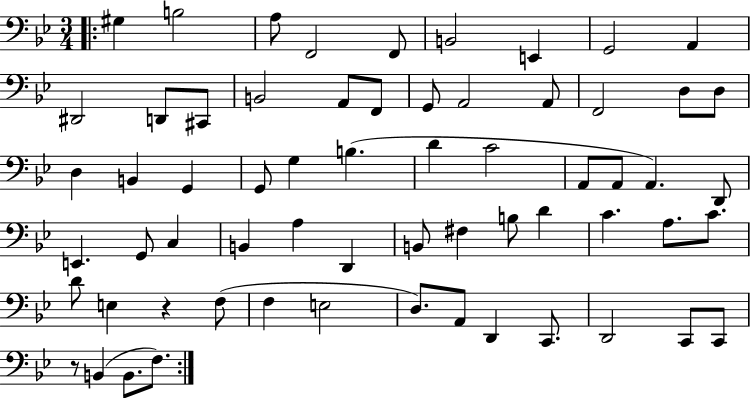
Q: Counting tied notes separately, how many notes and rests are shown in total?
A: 63